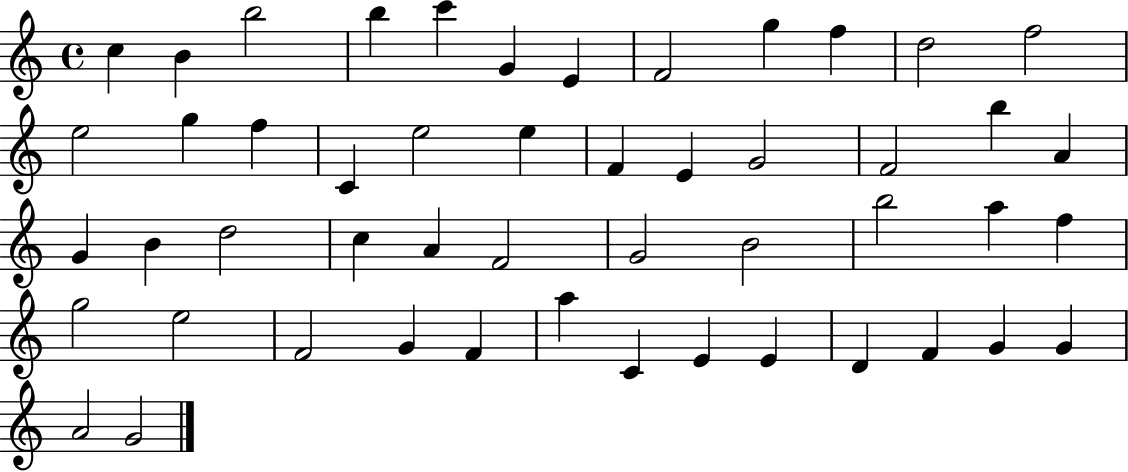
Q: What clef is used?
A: treble